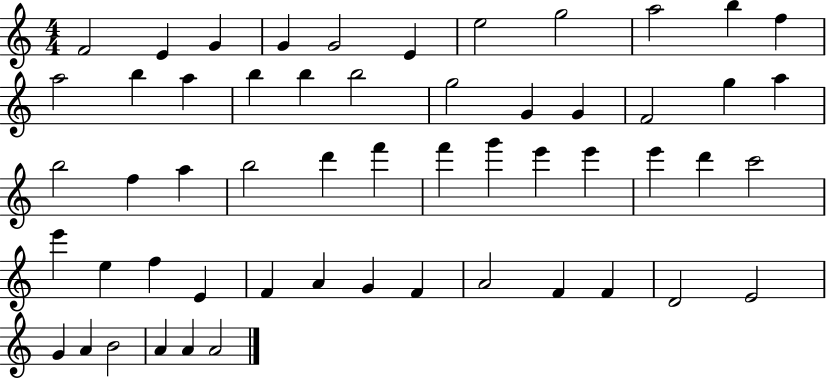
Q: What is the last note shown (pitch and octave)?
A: A4